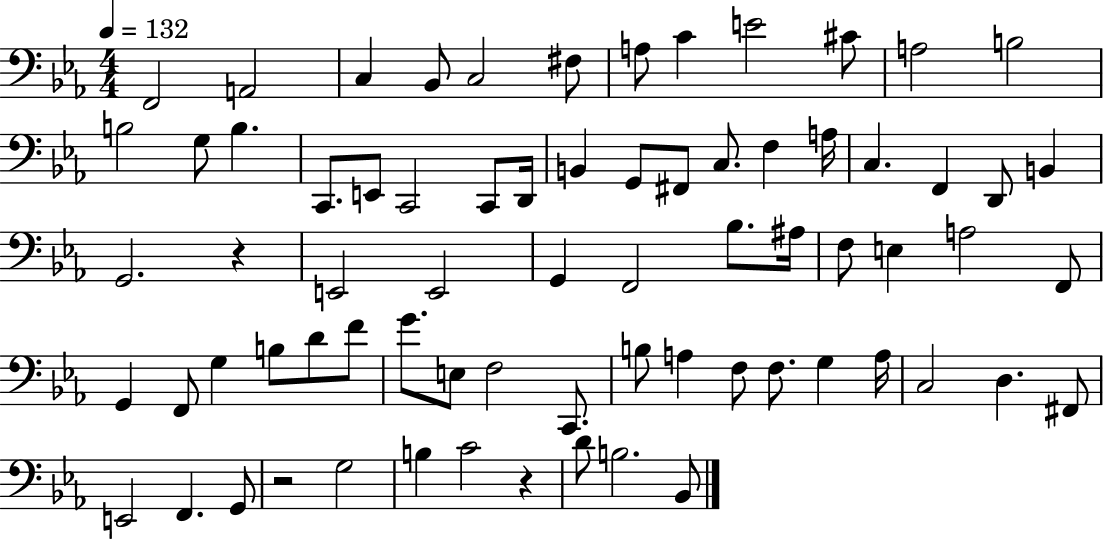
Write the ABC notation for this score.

X:1
T:
M:4/4
L:1/8
Q:1/4=132
K:Eb clef=bass
F,,4 =A,,4 | C,2 B,, C,4 ^F, | =A, C2 =E4 ^C | =A,4 =B,4 |
=B,4 G, =B,3 | C,,3/2 =E,, C,,4 C,, D,,/2 | =B,,2 G,, ^F,, C,3/2 =F,2 =A,/2 | C,3 F,,2 D,, =B,,2 |
G,,6 z2 | =E,,4 =E,,4 | G,,2 F,,4 B,3/2 ^A,/2 | F, =E,2 =A,4 F,, |
G,,2 F,, G,2 =B, D F | G3/2 =E, F,4 C,,3/2 | =B, =A,2 F, F,3/2 G,2 =A,/2 | C,4 D,3 ^F,, |
=E,,4 F,,3 G,, | z4 G,4 | =B,2 C4 z2 | D =B,6 _B,, |]